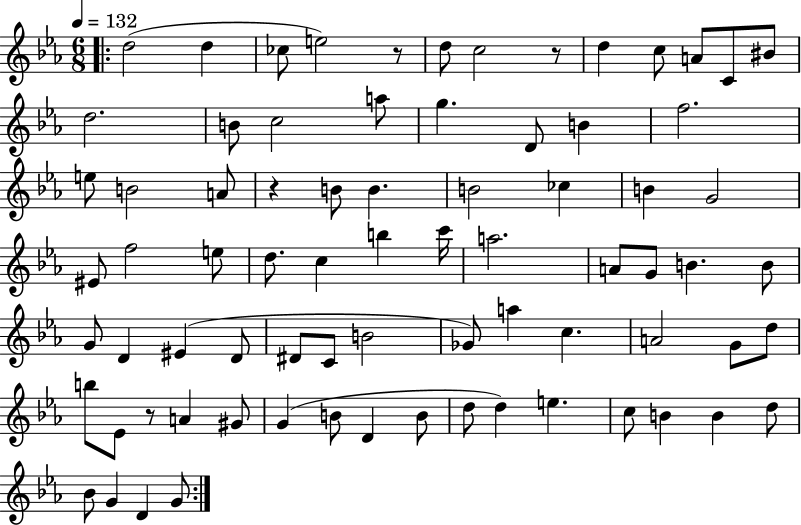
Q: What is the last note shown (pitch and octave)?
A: G4